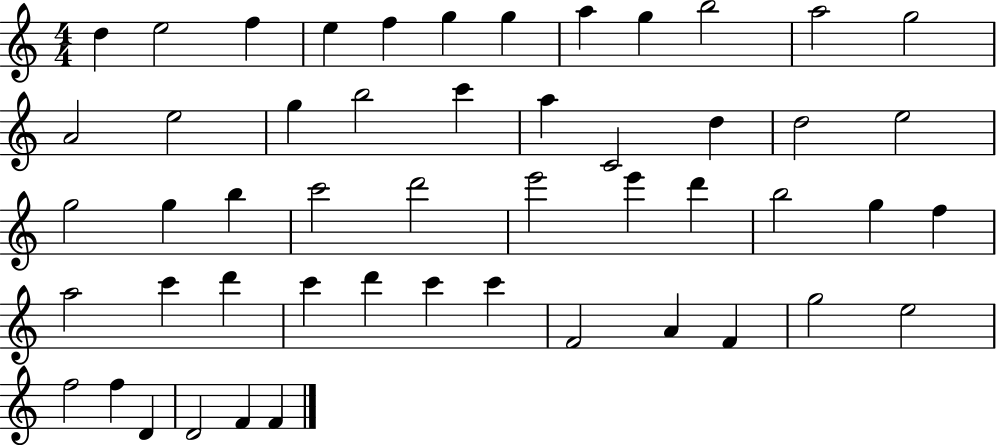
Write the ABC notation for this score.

X:1
T:
M:4/4
L:1/8
K:C
d2 e4 f2 | e2 f2 g2 g2 | a2 g2 b4 | a4 g4 |
A4 e4 | g2 b4 c'2 | a2 C4 d2 | d4 e4 |
g4 g2 b2 | c'4 d'4 | e'4 e'2 d'2 | b4 g2 f2 |
a4 c'2 d'2 | c'2 d'2 c'2 c'2 | F4 A2 F2 | g4 e4 |
f4 f2 D2 | D4 F2 F2 |]